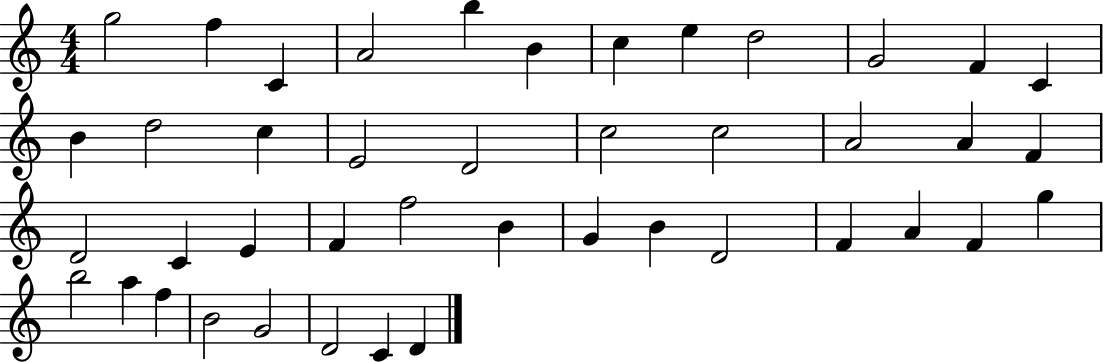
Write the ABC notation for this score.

X:1
T:
M:4/4
L:1/8
K:C
g4 f2 C2 | A4 b2 B2 | c2 e2 d4 | G4 F2 C2 |
B2 d4 c2 | E4 D4 | c4 c4 | A4 A2 F2 |
D4 C2 E2 | F2 f4 B2 | G2 B2 D4 | F2 A2 F2 g2 |
b4 a2 f2 | B4 G4 | D4 C2 D2 |]